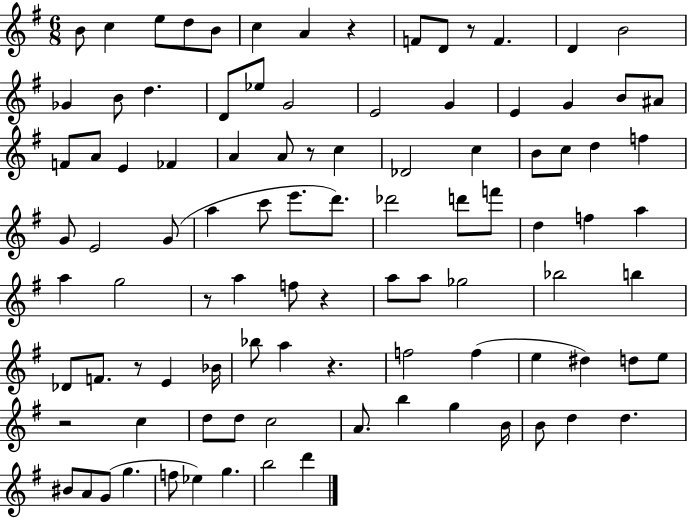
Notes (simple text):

B4/e C5/q E5/e D5/e B4/e C5/q A4/q R/q F4/e D4/e R/e F4/q. D4/q B4/h Gb4/q B4/e D5/q. D4/e Eb5/e G4/h E4/h G4/q E4/q G4/q B4/e A#4/e F4/e A4/e E4/q Fb4/q A4/q A4/e R/e C5/q Db4/h C5/q B4/e C5/e D5/q F5/q G4/e E4/h G4/e A5/q C6/e E6/e. D6/e. Db6/h D6/e F6/e D5/q F5/q A5/q A5/q G5/h R/e A5/q F5/e R/q A5/e A5/e Gb5/h Bb5/h B5/q Db4/e F4/e. R/e E4/q Bb4/s Bb5/e A5/q R/q. F5/h F5/q E5/q D#5/q D5/e E5/e R/h C5/q D5/e D5/e C5/h A4/e. B5/q G5/q B4/s B4/e D5/q D5/q. B#4/e A4/e G4/e G5/q. F5/e Eb5/q G5/q. B5/h D6/q